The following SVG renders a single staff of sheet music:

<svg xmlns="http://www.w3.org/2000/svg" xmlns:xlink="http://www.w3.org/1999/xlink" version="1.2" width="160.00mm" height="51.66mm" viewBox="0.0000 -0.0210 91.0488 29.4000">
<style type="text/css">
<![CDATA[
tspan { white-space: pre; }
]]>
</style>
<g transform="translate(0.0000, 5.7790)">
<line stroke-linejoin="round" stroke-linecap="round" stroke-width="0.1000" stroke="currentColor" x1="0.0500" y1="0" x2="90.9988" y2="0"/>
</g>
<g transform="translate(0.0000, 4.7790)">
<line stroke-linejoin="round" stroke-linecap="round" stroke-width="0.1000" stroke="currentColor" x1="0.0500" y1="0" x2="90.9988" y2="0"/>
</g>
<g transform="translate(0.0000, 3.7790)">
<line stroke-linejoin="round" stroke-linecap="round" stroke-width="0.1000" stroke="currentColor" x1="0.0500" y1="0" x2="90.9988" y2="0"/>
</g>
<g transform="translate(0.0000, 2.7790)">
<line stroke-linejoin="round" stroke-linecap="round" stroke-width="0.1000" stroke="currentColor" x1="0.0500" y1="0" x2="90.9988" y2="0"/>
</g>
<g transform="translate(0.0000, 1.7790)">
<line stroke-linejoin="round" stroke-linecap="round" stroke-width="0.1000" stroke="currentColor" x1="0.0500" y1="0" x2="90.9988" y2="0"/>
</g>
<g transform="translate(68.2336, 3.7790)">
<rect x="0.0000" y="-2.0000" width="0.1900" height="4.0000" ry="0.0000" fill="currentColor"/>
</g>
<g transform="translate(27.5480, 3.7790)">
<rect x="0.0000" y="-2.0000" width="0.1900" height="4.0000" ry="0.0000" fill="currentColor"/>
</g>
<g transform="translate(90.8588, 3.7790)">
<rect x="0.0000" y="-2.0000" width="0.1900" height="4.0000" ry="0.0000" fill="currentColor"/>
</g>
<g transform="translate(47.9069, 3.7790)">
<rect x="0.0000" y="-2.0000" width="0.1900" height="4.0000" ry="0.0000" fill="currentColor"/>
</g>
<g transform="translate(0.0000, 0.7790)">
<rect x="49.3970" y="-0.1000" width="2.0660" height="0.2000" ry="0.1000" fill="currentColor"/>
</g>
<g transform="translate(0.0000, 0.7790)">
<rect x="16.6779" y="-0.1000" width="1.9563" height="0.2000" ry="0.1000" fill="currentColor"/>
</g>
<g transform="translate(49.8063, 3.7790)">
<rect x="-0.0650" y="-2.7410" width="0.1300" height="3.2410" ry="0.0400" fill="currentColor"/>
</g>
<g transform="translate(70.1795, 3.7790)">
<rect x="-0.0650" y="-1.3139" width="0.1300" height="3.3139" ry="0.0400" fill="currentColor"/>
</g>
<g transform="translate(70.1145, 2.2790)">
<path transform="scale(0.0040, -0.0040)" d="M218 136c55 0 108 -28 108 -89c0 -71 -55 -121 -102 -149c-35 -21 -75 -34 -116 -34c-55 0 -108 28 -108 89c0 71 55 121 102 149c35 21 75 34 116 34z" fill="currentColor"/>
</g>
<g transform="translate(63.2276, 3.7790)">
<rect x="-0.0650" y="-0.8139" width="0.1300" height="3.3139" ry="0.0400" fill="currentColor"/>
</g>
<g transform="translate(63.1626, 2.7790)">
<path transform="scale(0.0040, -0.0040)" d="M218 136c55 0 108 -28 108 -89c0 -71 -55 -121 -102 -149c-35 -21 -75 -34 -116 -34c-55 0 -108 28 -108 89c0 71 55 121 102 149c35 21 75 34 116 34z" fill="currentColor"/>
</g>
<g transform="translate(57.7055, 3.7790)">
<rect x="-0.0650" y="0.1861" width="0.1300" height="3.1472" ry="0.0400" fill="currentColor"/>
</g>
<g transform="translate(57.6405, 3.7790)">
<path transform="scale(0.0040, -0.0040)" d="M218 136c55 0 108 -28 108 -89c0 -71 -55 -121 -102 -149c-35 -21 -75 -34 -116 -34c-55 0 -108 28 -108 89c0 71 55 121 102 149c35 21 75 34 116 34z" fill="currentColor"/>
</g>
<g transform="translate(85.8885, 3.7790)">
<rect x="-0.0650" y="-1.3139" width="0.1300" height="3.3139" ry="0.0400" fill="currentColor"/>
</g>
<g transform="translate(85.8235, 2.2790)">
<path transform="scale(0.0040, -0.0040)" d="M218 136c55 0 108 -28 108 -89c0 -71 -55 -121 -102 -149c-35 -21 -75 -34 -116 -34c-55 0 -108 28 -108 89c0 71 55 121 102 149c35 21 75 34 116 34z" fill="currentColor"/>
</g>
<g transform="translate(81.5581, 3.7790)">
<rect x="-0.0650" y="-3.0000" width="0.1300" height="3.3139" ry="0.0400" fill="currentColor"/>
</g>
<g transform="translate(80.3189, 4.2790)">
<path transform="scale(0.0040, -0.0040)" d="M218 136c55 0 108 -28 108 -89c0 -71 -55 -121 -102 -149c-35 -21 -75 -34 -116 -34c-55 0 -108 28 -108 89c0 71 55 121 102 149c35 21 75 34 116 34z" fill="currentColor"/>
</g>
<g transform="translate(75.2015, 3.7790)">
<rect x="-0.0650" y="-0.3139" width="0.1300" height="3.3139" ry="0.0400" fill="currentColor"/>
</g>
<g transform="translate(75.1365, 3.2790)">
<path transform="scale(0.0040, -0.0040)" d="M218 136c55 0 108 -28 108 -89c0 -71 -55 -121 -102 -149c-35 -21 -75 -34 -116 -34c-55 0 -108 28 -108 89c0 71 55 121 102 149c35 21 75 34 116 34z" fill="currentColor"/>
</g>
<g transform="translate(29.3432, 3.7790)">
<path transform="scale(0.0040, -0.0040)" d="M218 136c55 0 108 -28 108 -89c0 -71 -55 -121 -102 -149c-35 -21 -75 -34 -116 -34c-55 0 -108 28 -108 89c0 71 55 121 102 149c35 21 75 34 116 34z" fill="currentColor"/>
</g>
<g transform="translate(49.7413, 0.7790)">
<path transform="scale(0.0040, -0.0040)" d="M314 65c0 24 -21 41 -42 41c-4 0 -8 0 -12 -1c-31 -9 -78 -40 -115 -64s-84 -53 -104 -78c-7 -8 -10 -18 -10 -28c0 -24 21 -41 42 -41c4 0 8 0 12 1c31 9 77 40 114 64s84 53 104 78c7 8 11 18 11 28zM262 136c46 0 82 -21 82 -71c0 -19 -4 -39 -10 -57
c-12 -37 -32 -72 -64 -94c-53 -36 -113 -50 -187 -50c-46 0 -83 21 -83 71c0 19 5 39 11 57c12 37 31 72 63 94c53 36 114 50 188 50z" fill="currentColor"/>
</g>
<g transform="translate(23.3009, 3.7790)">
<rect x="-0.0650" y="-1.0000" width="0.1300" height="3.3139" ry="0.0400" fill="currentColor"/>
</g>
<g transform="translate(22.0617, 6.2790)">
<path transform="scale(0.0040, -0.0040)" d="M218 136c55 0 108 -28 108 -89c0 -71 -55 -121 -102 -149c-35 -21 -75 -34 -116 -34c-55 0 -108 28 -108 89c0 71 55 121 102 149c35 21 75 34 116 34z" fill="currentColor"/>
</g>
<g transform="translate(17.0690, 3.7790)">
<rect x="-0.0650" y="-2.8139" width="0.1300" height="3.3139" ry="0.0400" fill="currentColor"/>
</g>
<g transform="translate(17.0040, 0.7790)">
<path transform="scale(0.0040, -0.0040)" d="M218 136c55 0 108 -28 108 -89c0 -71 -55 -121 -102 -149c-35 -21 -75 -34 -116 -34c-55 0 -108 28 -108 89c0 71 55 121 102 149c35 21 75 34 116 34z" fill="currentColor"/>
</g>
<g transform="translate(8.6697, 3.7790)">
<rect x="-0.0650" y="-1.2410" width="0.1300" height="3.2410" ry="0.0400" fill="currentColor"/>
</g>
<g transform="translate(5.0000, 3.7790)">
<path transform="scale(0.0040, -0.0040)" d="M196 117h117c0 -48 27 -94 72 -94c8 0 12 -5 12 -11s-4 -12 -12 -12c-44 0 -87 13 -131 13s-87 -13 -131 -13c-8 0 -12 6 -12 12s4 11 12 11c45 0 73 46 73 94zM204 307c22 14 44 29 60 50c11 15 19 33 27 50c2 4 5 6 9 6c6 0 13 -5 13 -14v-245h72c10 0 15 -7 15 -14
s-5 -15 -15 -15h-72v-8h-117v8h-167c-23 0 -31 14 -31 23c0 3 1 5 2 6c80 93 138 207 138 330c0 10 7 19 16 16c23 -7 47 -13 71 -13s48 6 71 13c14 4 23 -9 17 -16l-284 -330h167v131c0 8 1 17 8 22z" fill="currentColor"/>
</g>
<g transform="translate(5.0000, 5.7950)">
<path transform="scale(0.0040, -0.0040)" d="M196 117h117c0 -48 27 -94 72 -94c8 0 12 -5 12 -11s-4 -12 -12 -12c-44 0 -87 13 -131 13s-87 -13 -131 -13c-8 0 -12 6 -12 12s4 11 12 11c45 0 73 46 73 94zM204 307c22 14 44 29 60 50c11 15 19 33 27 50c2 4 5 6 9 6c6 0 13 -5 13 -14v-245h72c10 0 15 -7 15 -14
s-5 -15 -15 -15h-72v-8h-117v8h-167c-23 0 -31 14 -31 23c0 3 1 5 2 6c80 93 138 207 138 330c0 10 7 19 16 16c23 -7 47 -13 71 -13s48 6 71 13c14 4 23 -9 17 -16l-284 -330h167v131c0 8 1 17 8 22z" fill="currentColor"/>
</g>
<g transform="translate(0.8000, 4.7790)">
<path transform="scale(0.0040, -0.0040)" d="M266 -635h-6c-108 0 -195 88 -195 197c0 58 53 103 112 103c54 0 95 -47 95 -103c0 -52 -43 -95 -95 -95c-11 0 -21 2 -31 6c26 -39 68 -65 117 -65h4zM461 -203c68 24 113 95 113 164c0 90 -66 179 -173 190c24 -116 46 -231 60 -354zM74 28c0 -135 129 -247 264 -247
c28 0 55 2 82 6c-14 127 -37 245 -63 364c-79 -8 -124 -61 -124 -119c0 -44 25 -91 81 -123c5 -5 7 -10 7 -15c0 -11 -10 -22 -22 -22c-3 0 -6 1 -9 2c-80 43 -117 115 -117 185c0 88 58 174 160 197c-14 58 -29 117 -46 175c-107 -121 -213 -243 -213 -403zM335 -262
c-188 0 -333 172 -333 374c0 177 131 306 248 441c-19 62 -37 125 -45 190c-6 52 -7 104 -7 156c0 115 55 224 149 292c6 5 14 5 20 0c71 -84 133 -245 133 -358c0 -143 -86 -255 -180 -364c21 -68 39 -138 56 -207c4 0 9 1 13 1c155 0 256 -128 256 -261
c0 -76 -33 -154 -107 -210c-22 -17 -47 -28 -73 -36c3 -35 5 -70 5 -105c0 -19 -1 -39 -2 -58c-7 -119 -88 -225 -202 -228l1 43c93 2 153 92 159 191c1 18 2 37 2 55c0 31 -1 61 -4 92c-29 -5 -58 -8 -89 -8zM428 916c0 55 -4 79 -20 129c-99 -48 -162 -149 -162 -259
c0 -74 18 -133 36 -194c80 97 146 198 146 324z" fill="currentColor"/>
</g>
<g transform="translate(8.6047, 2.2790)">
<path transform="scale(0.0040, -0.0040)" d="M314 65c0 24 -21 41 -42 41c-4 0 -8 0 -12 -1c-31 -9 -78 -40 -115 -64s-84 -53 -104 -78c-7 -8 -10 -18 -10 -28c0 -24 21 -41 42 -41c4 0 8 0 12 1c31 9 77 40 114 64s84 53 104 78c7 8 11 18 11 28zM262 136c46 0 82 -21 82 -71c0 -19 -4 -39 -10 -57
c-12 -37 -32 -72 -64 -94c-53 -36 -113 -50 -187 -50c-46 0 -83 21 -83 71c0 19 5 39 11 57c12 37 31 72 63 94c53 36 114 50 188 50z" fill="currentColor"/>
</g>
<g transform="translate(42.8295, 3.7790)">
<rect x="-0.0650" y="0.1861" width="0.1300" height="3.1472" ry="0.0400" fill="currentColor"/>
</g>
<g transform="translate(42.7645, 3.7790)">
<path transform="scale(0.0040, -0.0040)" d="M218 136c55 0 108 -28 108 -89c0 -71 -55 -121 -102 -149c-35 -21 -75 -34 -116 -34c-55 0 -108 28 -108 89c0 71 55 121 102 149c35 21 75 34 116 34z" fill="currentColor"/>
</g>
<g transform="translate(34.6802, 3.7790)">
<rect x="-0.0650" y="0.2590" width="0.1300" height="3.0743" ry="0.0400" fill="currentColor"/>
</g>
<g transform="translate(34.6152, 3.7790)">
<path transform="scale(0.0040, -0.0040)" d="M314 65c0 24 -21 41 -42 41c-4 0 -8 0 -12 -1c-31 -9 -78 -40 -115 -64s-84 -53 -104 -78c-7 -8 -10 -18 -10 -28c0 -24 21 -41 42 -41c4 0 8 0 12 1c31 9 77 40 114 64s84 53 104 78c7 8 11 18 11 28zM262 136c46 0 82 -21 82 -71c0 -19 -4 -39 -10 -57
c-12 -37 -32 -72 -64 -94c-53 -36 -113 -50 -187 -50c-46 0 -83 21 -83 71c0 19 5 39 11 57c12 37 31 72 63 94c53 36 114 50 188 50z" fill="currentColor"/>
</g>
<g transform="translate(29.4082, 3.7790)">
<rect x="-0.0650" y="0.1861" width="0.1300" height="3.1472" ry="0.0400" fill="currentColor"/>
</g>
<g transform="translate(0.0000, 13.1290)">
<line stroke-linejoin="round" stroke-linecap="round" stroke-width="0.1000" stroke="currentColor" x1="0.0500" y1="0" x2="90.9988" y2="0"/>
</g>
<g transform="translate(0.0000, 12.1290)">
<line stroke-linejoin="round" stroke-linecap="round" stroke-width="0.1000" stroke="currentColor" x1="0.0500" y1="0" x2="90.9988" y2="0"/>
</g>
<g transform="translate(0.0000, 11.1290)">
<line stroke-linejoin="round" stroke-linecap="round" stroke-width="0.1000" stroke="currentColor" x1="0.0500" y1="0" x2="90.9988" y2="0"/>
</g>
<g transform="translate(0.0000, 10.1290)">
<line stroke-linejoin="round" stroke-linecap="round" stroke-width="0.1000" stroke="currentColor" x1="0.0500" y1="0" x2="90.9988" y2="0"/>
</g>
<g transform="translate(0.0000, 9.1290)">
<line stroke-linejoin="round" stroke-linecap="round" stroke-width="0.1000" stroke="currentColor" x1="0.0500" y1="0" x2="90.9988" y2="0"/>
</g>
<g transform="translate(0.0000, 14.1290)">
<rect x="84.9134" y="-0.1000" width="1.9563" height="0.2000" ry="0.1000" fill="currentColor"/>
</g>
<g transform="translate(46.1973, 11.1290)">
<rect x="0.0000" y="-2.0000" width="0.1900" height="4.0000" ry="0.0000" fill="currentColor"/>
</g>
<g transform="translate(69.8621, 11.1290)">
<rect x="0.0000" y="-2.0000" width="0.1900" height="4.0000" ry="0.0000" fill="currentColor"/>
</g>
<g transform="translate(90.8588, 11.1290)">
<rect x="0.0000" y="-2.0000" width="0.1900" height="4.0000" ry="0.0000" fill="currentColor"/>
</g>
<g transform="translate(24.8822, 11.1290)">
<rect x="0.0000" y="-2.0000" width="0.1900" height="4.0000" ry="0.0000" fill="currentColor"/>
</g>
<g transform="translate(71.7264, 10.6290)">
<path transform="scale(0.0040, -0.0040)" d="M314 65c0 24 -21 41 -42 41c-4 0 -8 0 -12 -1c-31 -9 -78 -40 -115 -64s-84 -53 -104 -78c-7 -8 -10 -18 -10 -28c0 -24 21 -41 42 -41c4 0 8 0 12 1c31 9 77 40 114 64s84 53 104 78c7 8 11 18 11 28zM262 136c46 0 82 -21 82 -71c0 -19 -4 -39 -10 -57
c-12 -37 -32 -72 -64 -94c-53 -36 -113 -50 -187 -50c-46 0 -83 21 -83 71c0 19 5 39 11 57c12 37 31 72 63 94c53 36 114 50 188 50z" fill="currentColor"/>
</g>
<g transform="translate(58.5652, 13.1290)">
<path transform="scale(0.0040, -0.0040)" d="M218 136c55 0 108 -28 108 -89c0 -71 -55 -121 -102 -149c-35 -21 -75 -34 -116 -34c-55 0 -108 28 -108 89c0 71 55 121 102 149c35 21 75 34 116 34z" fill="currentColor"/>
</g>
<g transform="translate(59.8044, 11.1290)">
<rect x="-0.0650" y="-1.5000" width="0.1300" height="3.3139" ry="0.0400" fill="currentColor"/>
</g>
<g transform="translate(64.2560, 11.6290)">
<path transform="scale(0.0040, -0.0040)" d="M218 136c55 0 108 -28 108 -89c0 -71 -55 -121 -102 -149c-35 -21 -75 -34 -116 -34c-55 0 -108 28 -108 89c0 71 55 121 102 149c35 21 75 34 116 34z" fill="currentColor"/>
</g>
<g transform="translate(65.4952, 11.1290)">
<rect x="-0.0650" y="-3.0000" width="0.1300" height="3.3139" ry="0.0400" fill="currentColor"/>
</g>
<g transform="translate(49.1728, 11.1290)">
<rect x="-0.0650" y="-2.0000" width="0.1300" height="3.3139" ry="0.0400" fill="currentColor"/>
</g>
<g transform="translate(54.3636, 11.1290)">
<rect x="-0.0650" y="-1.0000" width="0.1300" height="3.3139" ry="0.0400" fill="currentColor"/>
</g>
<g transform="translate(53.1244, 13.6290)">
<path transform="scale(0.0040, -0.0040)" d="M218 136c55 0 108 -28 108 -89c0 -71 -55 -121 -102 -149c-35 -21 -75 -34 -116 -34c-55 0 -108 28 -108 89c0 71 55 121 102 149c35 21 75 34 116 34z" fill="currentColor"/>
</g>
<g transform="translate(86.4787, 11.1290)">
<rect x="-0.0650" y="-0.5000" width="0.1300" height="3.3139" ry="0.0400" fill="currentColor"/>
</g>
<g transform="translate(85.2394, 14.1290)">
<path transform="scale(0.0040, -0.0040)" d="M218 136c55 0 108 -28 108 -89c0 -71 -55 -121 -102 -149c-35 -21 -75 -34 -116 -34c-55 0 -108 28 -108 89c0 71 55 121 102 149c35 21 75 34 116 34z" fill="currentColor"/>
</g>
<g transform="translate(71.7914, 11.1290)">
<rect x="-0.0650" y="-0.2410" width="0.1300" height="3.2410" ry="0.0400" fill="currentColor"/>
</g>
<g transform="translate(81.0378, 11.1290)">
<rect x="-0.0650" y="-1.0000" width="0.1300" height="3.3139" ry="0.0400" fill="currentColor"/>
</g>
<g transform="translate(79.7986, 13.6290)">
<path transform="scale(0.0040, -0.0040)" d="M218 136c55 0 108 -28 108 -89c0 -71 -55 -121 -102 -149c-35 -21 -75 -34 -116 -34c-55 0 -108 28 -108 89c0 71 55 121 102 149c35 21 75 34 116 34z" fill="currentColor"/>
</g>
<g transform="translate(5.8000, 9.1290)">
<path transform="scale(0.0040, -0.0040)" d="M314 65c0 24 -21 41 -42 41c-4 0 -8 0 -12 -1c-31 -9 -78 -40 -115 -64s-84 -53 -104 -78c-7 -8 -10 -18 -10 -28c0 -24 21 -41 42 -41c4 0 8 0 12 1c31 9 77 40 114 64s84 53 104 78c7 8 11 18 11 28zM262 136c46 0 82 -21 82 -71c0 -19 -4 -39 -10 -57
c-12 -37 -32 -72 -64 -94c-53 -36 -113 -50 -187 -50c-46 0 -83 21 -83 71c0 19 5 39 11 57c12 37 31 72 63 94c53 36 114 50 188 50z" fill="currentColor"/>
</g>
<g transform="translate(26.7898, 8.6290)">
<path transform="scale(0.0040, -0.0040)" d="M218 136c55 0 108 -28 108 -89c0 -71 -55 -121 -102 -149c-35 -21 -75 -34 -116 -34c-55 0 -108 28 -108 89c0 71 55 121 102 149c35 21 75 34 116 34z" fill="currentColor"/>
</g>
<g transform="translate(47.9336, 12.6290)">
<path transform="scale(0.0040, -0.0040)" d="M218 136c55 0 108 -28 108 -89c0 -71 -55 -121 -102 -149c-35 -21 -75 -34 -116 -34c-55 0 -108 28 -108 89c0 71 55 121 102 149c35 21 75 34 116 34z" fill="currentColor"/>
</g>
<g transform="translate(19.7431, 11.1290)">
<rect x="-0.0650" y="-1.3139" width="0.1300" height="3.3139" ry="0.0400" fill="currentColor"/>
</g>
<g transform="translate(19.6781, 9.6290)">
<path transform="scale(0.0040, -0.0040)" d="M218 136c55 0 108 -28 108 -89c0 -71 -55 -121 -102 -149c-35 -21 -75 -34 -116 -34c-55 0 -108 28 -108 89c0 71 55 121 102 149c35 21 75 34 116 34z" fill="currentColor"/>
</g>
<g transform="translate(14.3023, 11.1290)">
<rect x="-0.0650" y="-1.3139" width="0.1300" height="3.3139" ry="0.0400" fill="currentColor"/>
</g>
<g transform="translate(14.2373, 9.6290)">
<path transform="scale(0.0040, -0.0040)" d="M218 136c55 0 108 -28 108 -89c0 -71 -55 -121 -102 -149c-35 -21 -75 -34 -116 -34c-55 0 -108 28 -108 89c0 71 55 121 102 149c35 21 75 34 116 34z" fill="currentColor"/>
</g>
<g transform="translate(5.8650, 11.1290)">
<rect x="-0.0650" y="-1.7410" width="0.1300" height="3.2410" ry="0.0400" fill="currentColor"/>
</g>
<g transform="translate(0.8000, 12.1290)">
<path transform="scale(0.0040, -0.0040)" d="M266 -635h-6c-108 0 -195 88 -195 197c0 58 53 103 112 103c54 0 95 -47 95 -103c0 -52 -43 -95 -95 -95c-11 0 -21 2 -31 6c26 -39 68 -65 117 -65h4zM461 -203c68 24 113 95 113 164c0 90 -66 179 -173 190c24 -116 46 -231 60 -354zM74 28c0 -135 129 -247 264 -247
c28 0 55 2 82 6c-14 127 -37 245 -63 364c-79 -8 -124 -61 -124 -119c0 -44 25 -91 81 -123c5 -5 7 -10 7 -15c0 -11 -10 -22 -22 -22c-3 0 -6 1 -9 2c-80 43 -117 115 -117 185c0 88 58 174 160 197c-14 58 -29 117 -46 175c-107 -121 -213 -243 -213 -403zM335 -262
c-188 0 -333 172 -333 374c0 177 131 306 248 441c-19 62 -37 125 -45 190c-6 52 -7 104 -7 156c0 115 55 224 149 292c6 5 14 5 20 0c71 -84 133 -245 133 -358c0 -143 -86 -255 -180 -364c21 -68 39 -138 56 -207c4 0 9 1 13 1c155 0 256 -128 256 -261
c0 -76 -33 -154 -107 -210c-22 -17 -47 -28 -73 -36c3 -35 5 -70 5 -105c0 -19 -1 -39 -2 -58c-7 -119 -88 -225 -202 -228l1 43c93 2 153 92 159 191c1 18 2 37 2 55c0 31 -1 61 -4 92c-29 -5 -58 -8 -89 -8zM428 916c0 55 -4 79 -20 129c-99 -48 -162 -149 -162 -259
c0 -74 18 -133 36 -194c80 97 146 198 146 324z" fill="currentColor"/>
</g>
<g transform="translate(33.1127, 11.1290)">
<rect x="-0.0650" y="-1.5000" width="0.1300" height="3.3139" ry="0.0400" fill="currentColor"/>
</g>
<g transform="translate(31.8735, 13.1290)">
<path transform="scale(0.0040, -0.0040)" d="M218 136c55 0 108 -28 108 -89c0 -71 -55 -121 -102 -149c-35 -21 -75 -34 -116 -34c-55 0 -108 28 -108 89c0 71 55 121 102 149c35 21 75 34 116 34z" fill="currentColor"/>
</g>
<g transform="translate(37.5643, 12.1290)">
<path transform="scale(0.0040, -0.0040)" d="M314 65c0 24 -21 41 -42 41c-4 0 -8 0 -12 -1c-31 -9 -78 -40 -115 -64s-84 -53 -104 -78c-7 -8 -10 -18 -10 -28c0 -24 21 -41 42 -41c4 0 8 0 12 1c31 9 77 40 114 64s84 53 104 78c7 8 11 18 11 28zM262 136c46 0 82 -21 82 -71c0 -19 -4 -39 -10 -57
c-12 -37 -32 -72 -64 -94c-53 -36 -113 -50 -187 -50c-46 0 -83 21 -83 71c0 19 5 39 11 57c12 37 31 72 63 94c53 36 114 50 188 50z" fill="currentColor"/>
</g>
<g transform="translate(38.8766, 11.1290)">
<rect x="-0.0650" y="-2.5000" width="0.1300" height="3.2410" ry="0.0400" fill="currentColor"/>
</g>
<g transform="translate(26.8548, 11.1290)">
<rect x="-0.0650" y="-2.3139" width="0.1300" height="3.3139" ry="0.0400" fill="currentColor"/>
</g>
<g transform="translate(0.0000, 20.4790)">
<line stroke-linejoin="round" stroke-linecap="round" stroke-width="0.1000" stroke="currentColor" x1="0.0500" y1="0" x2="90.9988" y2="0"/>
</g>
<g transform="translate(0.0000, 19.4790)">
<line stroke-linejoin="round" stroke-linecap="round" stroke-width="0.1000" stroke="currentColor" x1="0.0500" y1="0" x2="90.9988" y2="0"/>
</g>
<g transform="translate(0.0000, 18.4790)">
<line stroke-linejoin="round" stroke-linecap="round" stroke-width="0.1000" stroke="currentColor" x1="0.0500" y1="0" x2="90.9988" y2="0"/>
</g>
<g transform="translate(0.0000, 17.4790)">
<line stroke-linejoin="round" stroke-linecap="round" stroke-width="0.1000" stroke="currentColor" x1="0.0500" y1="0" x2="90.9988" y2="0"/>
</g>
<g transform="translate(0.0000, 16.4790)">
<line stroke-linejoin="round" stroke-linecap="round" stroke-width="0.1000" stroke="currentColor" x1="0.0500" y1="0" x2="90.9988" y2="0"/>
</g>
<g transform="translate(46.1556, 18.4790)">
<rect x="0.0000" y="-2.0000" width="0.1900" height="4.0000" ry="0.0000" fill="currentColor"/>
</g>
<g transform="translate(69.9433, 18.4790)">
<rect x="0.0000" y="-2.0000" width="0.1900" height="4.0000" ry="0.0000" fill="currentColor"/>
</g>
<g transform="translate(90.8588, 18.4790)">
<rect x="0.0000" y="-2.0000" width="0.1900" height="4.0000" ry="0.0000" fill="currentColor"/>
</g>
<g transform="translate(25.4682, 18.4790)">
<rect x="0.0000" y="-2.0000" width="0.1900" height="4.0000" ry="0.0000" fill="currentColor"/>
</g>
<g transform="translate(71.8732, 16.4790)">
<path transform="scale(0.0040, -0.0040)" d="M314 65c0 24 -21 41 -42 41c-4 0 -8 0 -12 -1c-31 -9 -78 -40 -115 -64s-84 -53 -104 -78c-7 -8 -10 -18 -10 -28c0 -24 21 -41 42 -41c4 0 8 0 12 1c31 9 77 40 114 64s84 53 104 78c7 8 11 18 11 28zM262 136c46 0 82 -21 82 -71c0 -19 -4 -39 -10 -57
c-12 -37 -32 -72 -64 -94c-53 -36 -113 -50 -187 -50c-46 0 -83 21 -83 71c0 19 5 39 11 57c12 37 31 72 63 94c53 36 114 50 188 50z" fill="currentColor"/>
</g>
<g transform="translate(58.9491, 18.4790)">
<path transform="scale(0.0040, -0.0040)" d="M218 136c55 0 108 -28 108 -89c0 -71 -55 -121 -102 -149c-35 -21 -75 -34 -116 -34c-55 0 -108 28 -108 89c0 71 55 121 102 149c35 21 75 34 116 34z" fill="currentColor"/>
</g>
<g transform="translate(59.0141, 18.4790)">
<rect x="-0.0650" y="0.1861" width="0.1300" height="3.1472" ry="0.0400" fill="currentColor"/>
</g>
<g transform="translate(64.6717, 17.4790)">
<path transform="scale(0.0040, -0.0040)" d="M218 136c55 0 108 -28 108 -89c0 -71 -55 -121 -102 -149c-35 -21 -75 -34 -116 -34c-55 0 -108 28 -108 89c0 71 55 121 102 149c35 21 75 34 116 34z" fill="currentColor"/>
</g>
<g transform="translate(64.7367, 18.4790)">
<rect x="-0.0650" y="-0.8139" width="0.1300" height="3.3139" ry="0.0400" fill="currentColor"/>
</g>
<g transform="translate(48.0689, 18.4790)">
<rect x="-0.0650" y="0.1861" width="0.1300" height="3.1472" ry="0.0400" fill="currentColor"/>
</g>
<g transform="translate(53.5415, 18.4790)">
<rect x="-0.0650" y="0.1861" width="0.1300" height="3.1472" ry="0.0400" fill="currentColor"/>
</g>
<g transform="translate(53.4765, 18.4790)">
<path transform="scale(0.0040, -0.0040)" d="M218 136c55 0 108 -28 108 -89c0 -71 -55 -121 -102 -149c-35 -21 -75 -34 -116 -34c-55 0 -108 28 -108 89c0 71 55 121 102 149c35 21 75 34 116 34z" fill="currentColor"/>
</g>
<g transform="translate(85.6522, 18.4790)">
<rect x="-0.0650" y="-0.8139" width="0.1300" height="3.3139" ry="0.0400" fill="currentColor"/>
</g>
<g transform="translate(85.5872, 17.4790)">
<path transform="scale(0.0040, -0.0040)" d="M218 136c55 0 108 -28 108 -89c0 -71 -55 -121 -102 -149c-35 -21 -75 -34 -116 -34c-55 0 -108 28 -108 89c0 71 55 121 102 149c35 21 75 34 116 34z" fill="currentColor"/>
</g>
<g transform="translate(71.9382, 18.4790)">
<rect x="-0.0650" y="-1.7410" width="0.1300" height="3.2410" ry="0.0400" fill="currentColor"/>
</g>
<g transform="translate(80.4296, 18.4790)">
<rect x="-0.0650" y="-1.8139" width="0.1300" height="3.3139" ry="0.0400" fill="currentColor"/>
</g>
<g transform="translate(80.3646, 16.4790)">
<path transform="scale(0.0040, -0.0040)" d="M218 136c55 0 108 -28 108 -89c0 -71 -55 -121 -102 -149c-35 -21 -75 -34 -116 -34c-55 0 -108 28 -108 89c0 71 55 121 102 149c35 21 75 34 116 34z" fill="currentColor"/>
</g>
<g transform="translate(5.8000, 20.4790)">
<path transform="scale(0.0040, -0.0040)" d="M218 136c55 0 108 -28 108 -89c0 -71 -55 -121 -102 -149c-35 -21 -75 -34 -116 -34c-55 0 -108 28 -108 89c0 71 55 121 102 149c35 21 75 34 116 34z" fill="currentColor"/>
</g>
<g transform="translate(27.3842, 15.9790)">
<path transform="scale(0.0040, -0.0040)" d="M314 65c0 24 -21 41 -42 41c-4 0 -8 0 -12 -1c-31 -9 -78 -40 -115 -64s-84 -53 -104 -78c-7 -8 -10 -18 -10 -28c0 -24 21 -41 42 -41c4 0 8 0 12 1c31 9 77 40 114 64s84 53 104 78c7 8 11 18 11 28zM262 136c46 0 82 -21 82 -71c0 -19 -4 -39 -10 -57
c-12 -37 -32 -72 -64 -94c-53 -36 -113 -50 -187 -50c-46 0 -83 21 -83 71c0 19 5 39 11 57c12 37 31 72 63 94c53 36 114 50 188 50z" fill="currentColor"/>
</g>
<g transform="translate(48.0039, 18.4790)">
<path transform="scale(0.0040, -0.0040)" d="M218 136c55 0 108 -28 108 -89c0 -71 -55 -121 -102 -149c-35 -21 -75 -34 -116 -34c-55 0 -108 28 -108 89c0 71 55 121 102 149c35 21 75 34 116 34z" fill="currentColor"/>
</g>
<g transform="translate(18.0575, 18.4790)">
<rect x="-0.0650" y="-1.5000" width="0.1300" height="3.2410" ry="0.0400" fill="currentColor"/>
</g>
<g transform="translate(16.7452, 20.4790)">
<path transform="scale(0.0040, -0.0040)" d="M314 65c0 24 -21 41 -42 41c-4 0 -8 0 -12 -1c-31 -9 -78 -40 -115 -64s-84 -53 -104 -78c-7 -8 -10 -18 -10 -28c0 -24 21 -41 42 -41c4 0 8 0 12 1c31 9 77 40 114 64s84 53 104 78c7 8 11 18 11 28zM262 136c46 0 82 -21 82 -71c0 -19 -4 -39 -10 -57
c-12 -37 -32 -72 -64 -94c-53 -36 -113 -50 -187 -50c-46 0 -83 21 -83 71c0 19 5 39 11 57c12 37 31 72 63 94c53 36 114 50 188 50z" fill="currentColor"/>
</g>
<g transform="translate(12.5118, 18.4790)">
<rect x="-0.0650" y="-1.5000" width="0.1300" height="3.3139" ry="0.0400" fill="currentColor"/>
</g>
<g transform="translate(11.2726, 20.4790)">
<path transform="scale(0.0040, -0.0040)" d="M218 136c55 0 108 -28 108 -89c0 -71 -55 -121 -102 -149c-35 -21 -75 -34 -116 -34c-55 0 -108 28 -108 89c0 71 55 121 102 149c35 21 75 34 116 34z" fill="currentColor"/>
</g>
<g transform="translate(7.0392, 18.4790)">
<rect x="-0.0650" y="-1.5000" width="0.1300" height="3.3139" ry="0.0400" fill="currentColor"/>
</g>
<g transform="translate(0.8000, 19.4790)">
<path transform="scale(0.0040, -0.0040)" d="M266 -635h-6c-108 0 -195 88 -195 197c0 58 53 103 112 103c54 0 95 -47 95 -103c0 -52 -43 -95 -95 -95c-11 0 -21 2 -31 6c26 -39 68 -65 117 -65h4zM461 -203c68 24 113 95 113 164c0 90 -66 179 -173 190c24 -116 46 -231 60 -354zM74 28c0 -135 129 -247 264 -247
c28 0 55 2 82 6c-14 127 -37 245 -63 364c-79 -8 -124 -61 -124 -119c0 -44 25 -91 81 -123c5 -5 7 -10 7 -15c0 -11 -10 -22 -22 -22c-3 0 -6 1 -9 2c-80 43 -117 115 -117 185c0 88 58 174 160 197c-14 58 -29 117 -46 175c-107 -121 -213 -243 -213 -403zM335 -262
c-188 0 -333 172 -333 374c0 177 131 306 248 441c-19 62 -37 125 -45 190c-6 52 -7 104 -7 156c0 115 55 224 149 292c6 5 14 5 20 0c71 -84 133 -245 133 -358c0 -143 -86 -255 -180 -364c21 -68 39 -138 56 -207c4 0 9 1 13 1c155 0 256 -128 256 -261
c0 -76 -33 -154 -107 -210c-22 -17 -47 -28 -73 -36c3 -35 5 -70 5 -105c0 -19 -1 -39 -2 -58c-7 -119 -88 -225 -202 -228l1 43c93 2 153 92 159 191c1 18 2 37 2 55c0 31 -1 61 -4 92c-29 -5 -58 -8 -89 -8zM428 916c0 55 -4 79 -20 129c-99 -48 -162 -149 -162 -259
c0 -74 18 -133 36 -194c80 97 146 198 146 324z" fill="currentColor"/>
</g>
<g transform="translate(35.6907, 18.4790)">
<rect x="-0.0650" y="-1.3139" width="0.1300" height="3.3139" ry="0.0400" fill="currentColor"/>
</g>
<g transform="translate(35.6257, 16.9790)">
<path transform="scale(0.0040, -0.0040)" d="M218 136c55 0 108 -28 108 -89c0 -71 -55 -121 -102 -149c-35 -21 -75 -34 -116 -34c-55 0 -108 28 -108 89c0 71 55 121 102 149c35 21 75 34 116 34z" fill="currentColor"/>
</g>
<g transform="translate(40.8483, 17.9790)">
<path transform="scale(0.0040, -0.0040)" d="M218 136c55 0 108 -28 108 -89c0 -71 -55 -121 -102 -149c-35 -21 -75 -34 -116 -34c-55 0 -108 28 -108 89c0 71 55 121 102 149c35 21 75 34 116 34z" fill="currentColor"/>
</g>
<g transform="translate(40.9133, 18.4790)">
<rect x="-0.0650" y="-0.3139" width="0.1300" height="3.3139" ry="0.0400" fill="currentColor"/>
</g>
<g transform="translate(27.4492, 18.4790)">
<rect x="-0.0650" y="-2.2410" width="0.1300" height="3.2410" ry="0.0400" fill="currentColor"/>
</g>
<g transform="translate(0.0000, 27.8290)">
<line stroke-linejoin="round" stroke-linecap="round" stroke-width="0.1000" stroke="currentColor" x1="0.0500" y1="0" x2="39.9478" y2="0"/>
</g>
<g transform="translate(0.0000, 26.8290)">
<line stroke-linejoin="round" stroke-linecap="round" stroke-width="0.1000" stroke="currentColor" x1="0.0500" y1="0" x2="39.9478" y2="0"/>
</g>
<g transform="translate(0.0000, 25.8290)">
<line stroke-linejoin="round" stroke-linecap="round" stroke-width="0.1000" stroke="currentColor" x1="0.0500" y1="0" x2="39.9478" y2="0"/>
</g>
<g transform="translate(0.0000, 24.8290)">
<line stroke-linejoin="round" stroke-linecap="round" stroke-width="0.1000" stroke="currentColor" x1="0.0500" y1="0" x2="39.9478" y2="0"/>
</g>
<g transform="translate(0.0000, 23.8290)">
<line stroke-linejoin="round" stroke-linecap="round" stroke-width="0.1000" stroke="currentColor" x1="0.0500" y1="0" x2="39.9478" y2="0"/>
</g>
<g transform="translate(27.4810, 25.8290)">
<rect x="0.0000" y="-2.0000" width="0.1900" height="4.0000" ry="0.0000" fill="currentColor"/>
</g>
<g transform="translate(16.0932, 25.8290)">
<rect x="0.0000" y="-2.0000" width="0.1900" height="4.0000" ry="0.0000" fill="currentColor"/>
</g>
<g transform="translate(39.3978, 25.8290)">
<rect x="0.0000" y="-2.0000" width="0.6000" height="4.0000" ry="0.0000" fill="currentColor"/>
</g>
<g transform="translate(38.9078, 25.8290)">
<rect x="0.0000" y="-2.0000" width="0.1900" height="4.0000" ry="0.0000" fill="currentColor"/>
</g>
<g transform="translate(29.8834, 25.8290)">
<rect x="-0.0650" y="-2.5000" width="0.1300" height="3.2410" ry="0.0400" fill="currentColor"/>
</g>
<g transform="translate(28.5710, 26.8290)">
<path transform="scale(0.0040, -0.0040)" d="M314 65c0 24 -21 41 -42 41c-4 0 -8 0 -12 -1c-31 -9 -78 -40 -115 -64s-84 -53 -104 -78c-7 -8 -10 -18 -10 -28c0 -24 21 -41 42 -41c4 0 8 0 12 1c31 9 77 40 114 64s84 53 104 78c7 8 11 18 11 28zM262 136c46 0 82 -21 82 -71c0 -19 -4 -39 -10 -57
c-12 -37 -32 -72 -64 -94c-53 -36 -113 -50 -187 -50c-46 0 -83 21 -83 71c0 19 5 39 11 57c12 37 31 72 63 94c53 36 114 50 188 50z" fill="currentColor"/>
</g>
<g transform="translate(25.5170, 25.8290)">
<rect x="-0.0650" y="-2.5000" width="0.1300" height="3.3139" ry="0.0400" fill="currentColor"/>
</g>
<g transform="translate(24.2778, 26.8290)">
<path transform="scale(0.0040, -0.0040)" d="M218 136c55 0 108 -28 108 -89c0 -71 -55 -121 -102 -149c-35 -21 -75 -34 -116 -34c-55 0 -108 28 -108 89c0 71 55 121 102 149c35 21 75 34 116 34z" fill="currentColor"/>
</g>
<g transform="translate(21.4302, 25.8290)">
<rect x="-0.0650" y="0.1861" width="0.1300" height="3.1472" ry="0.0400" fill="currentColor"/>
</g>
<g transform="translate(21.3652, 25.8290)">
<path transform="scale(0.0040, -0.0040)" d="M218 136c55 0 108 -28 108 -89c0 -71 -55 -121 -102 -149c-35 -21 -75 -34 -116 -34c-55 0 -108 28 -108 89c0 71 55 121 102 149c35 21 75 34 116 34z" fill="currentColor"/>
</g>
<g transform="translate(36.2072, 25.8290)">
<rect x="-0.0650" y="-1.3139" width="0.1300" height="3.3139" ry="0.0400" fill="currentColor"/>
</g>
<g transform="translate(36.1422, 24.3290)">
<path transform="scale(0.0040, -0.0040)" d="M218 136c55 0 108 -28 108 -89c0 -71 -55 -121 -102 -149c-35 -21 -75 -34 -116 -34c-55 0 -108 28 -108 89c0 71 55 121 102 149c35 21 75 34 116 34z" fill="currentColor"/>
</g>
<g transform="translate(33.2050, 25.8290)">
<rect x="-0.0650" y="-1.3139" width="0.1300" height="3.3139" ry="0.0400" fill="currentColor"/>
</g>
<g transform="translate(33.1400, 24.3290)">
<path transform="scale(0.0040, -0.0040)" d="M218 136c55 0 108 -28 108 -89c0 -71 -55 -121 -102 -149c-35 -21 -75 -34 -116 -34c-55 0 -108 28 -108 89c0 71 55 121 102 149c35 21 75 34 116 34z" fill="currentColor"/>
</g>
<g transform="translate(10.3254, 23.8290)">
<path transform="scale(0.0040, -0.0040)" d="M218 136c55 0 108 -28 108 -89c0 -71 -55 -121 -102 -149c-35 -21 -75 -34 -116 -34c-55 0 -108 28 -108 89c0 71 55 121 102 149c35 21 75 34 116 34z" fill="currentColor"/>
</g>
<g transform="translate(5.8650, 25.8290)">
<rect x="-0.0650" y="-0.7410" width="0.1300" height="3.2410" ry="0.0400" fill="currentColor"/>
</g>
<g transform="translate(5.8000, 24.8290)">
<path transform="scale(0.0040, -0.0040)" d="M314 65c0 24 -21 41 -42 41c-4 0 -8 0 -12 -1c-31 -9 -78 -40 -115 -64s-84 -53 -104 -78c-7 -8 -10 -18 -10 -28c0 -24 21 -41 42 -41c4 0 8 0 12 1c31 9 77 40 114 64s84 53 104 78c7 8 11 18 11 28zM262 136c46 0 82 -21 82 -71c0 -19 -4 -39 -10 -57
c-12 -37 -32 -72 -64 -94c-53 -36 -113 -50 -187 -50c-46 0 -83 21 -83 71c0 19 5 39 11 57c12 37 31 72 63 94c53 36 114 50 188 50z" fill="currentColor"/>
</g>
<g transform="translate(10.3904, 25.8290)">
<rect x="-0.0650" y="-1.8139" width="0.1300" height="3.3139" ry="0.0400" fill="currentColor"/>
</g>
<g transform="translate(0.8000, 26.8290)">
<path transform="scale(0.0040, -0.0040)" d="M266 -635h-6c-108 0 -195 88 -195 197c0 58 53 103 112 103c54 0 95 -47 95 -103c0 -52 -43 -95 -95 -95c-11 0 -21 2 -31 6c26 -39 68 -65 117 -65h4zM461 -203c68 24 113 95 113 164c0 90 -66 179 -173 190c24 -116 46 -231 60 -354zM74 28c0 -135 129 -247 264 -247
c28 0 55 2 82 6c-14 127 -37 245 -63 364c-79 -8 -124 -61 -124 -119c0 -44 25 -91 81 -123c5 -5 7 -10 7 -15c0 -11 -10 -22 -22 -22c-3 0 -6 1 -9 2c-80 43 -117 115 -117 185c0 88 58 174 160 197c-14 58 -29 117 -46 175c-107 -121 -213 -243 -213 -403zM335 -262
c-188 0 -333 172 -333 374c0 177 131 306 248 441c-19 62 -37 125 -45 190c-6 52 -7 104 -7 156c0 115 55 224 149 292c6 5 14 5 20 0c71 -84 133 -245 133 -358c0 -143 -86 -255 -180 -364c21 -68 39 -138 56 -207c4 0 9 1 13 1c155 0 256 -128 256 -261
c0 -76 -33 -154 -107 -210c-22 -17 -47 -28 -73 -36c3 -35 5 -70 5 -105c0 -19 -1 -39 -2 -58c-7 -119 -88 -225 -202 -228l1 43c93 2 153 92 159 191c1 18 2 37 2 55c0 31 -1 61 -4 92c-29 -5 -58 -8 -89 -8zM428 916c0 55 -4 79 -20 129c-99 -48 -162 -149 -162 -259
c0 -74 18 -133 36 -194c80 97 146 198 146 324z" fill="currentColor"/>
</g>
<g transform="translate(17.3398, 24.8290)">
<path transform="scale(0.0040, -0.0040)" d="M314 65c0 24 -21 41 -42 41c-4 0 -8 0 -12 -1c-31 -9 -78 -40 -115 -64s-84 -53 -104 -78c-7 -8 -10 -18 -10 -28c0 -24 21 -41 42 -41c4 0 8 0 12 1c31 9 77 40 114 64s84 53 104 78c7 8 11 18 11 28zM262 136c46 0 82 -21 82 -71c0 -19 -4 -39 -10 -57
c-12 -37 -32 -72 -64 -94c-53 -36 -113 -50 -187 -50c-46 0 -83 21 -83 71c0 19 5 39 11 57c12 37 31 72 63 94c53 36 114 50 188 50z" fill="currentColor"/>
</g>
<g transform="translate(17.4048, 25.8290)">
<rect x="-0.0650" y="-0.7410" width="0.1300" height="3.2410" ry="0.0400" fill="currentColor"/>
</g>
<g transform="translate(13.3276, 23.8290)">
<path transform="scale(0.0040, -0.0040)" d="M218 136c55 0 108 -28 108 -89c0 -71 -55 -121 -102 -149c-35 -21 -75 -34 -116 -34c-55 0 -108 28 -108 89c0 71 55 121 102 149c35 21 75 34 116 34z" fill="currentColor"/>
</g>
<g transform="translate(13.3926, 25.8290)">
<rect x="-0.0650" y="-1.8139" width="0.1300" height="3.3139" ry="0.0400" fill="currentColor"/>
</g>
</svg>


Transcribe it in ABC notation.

X:1
T:
M:4/4
L:1/8
K:C
e4 a2 D2 | B2 B4 B2 | a4 B2 d2 | e2 c2 A2 e2 |
f4 e2 e2 | g2 E2 G4 | F2 D2 E2 A2 | c4 D2 C2 |
E2 E2 E4 | g4 e2 c2 | B2 B2 B2 d2 | f4 f2 d2 |
d4 f2 f2 | d4 B2 G2 | G4 e2 e2 |]